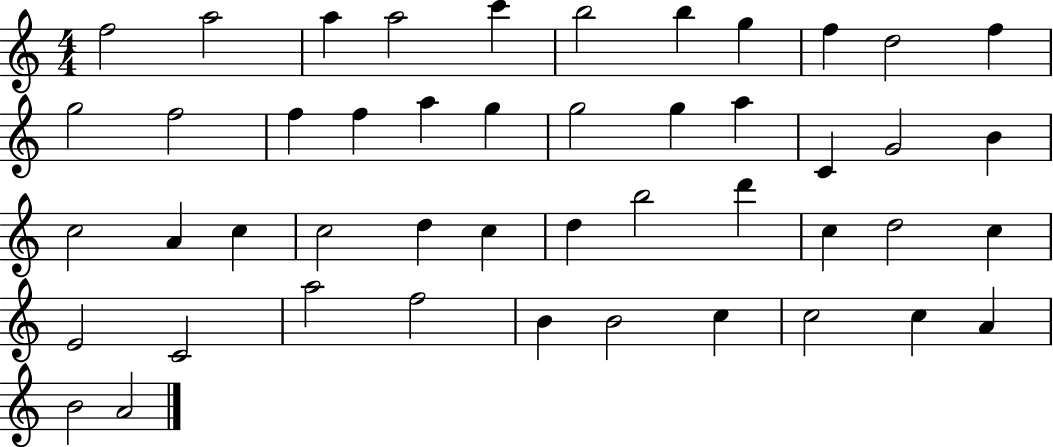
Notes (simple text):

F5/h A5/h A5/q A5/h C6/q B5/h B5/q G5/q F5/q D5/h F5/q G5/h F5/h F5/q F5/q A5/q G5/q G5/h G5/q A5/q C4/q G4/h B4/q C5/h A4/q C5/q C5/h D5/q C5/q D5/q B5/h D6/q C5/q D5/h C5/q E4/h C4/h A5/h F5/h B4/q B4/h C5/q C5/h C5/q A4/q B4/h A4/h